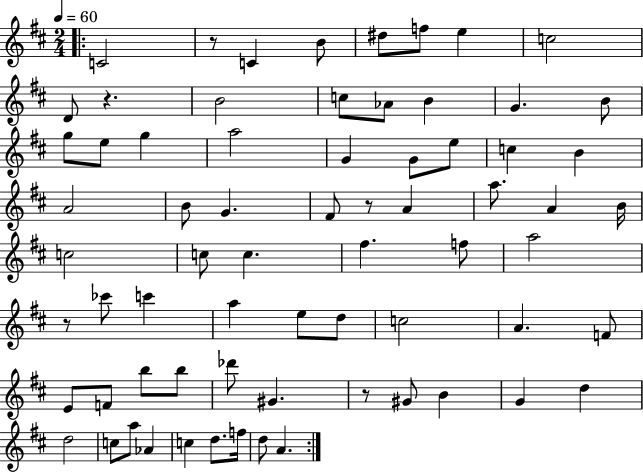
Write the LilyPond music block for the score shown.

{
  \clef treble
  \numericTimeSignature
  \time 2/4
  \key d \major
  \tempo 4 = 60
  \repeat volta 2 { \bar ".|:" c'2 | r8 c'4 b'8 | dis''8 f''8 e''4 | c''2 | \break d'8 r4. | b'2 | c''8 aes'8 b'4 | g'4. b'8 | \break g''8 e''8 g''4 | a''2 | g'4 g'8 e''8 | c''4 b'4 | \break a'2 | b'8 g'4. | fis'8 r8 a'4 | a''8. a'4 b'16 | \break c''2 | c''8 c''4. | fis''4. f''8 | a''2 | \break r8 ces'''8 c'''4 | a''4 e''8 d''8 | c''2 | a'4. f'8 | \break e'8 f'8 b''8 b''8 | des'''8 gis'4. | r8 gis'8 b'4 | g'4 d''4 | \break d''2 | c''8 a''8 aes'4 | c''4 d''8. f''16 | d''8 a'4. | \break }
}